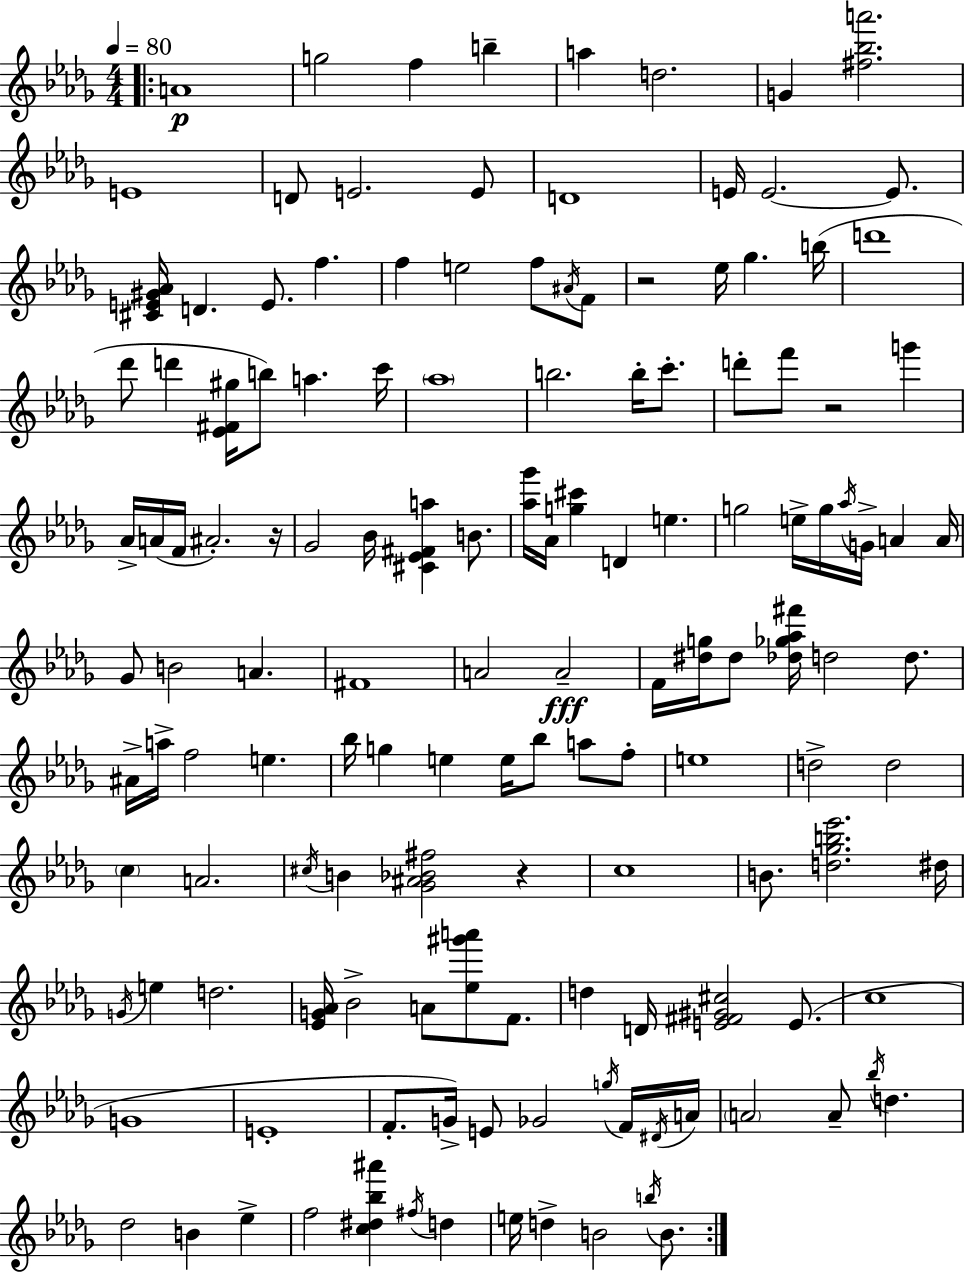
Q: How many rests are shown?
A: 4